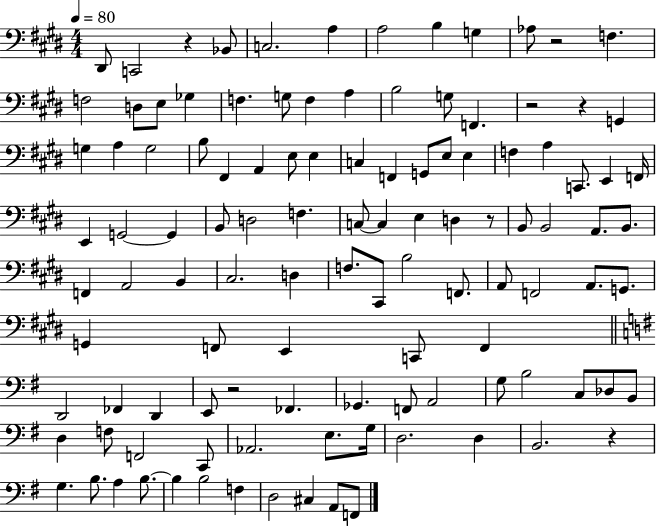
{
  \clef bass
  \numericTimeSignature
  \time 4/4
  \key e \major
  \tempo 4 = 80
  dis,8 c,2 r4 bes,8 | c2. a4 | a2 b4 g4 | aes8 r2 f4. | \break f2 d8 e8 ges4 | f4. g8 f4 a4 | b2 g8 f,4. | r2 r4 g,4 | \break g4 a4 g2 | b8 fis,4 a,4 e8 e4 | c4 f,4 g,8 e8 e4 | f4 a4 c,8. e,4 f,16 | \break e,4 g,2~ g,4 | b,8 d2 f4. | c8~ c4 e4 d4 r8 | b,8 b,2 a,8. b,8. | \break f,4 a,2 b,4 | cis2. d4 | f8. cis,8 b2 f,8. | a,8 f,2 a,8. g,8. | \break g,4 f,8 e,4 c,8 f,4 | \bar "||" \break \key g \major d,2 fes,4 d,4 | e,8 r2 fes,4. | ges,4. f,8 a,2 | g8 b2 c8 des8 b,8 | \break d4 f8 f,2 c,8 | aes,2. e8. g16 | d2. d4 | b,2. r4 | \break g4. b8. a4 b8.~ | b4 b2 f4 | d2 cis4 a,8 f,8 | \bar "|."
}